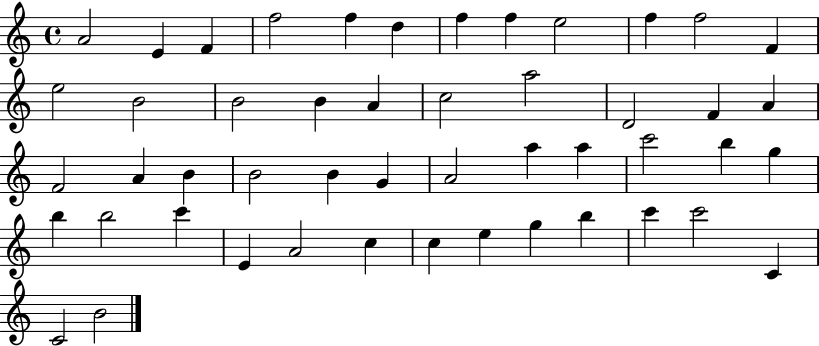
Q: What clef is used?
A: treble